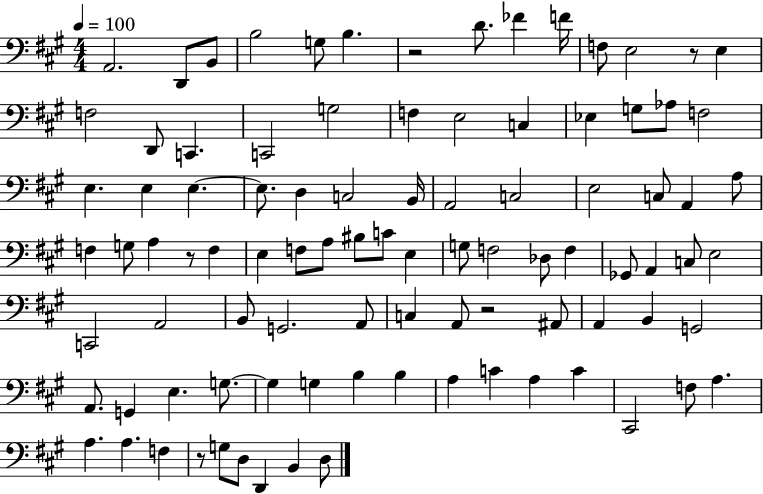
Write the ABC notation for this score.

X:1
T:
M:4/4
L:1/8
Q:1/4=100
K:A clef=bass
A,,6 D,, B,, | B,4 =G, B,3 | z4 D3/2 _F2 =F/2 | =F, E,4 z E,2 |
=F,4 D,, =C,,3 | =C,,4 =G,4 | =F,2 E,4 =C,2 | _E,2 =G, _A, =F,4 |
E,3 E,2 E,3- | E,3/2 D,2 =C,4 B,,/2 | A,,4 =C,4 | E,4 =C, A,,2 A, |
=F,2 =G, A,2 z =F,2 | E,2 =F, A, ^B, =C E,2 | =G, =F,4 _D, =F,2 | _G,, A,,2 =C, E,4 |
=C,,4 A,,4 | B,, =G,,6 A,, | =C,2 A,, z4 ^A,, | A,,2 B,,2 =G,,4 |
A,,3/2 =G,,2 E,3 =G,3/2- | =G,2 =G,2 B,2 B,2 | A,2 =C2 A,2 =C2 | C,,4 =F, A,3 |
A,3 A,3 =F,2 | z =G, D, D,,2 B,,2 D, |]